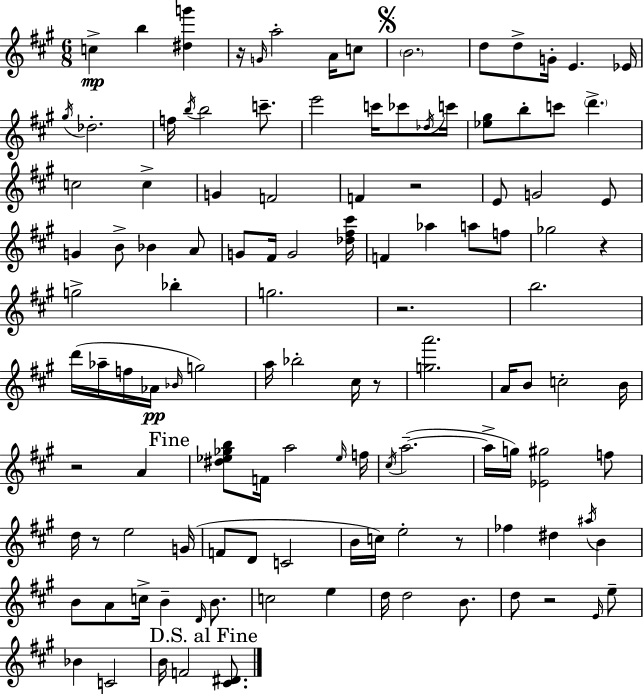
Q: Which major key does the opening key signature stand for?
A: A major